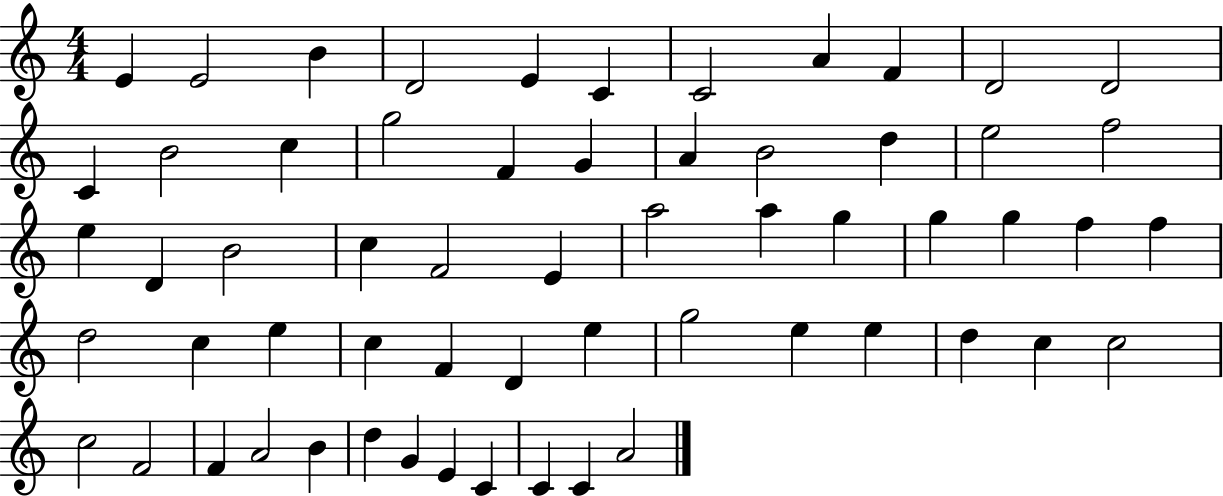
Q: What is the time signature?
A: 4/4